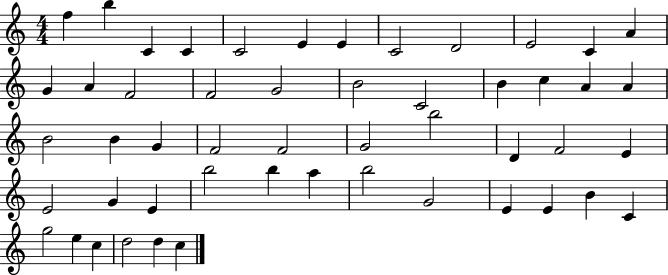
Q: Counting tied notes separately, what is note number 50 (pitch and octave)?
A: D5